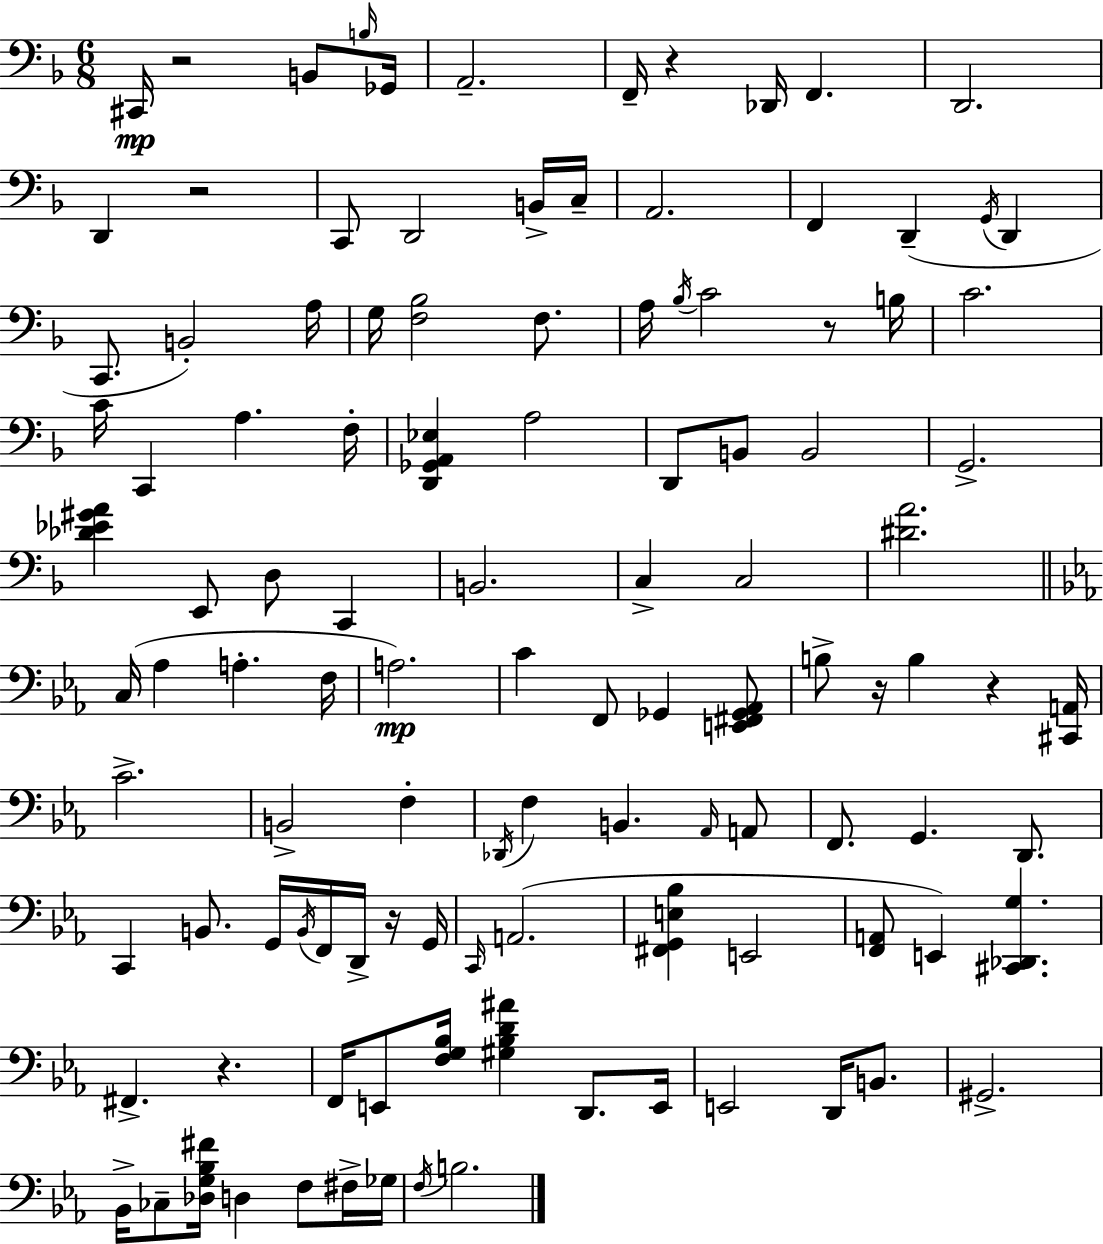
C#2/s R/h B2/e {B3/s} Gb2/s A2/h. F2/s R/q Db2/s F2/q. D2/h. D2/q R/h C2/e D2/h B2/s C3/s A2/h. F2/q D2/q {G2/s} D2/q C2/e. B2/h A3/s G3/s [F3,Bb3]/h F3/e. A3/s {Bb3/s} C4/h R/e B3/s C4/h. C4/s C2/q A3/q. F3/s [D2,Gb2,A2,Eb3]/q A3/h D2/e B2/e B2/h G2/h. [Db4,Eb4,G#4,A4]/q E2/e D3/e C2/q B2/h. C3/q C3/h [D#4,A4]/h. C3/s Ab3/q A3/q. F3/s A3/h. C4/q F2/e Gb2/q [E2,F#2,Gb2,Ab2]/e B3/e R/s B3/q R/q [C#2,A2]/s C4/h. B2/h F3/q {Db2/s} F3/q B2/q. {Ab2/s} A2/e F2/e. G2/q. D2/e. C2/q B2/e. G2/s {B2/s} F2/s D2/s R/s G2/s {C2/s} A2/h. [F#2,G2,E3,Bb3]/q E2/h [F2,A2]/e E2/q [C#2,Db2,G3]/q. F#2/q. R/q. F2/s E2/e [F3,G3,Bb3]/s [G#3,Bb3,D4,A#4]/q D2/e. E2/s E2/h D2/s B2/e. G#2/h. Bb2/s Cb3/e [Db3,G3,Bb3,F#4]/s D3/q F3/e F#3/s Gb3/s {F3/s} B3/h.